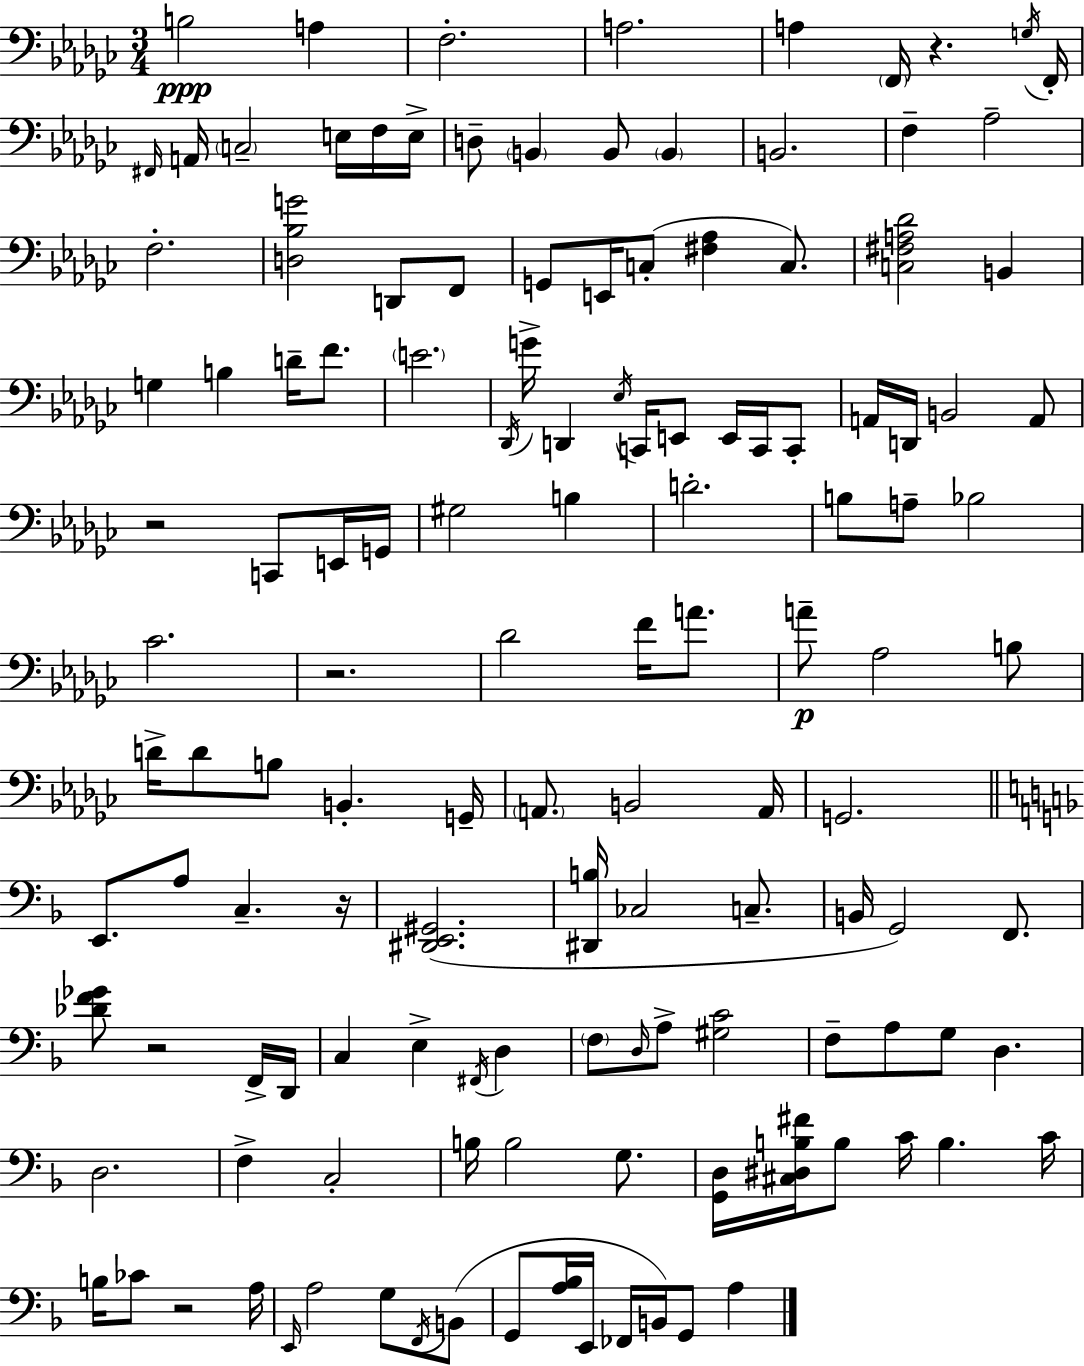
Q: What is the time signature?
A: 3/4